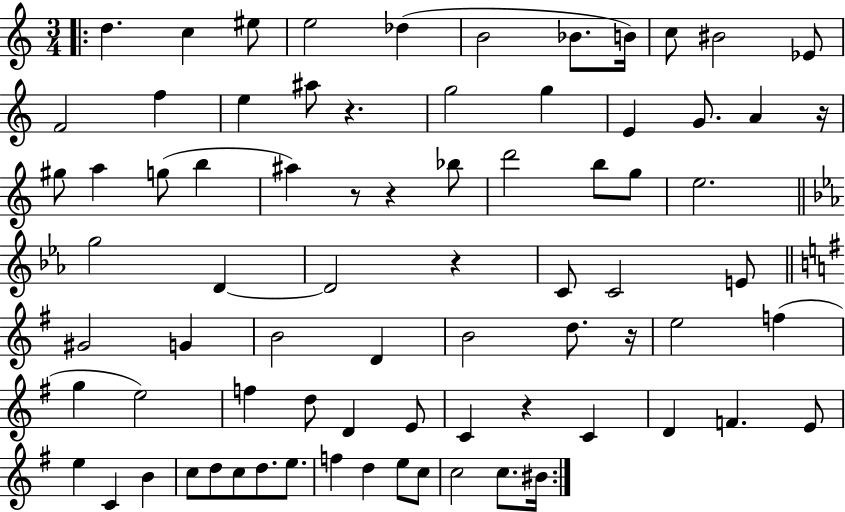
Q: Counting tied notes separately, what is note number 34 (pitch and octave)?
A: C4